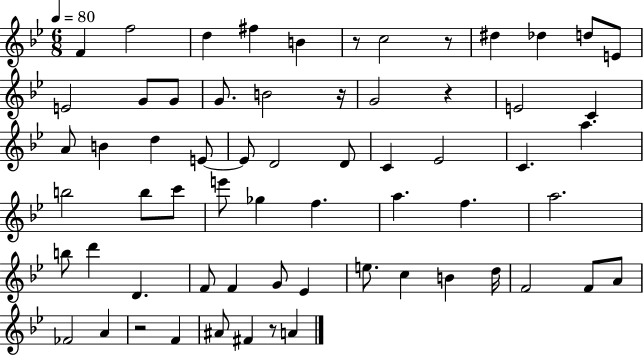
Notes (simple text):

F4/q F5/h D5/q F#5/q B4/q R/e C5/h R/e D#5/q Db5/q D5/e E4/e E4/h G4/e G4/e G4/e. B4/h R/s G4/h R/q E4/h C4/q A4/e B4/q D5/q E4/e E4/e D4/h D4/e C4/q Eb4/h C4/q. A5/q. B5/h B5/e C6/e E6/e Gb5/q F5/q. A5/q. F5/q. A5/h. B5/e D6/q D4/q. F4/e F4/q G4/e Eb4/q E5/e. C5/q B4/q D5/s F4/h F4/e A4/e Fb4/h A4/q R/h F4/q A#4/e F#4/q R/e A4/q